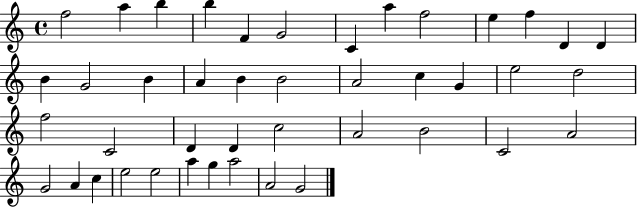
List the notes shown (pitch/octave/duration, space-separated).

F5/h A5/q B5/q B5/q F4/q G4/h C4/q A5/q F5/h E5/q F5/q D4/q D4/q B4/q G4/h B4/q A4/q B4/q B4/h A4/h C5/q G4/q E5/h D5/h F5/h C4/h D4/q D4/q C5/h A4/h B4/h C4/h A4/h G4/h A4/q C5/q E5/h E5/h A5/q G5/q A5/h A4/h G4/h